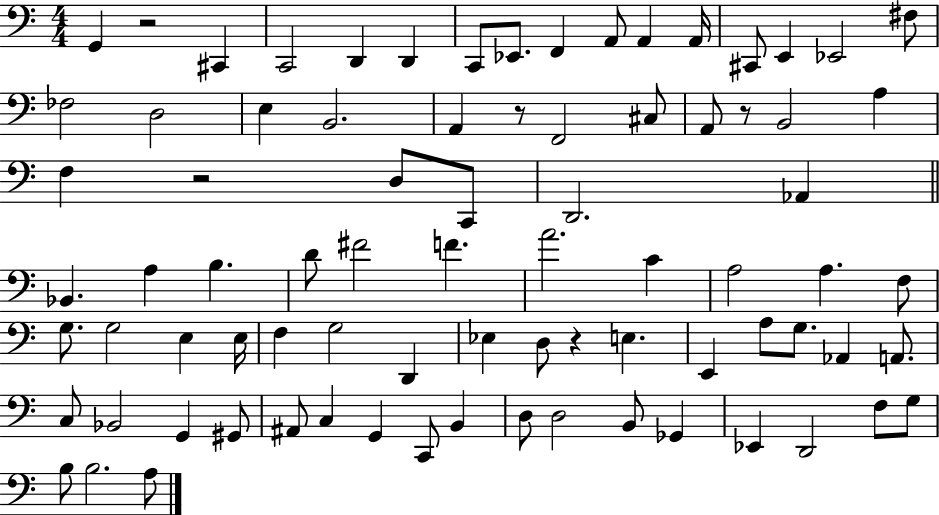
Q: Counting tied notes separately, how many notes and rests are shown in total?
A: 81